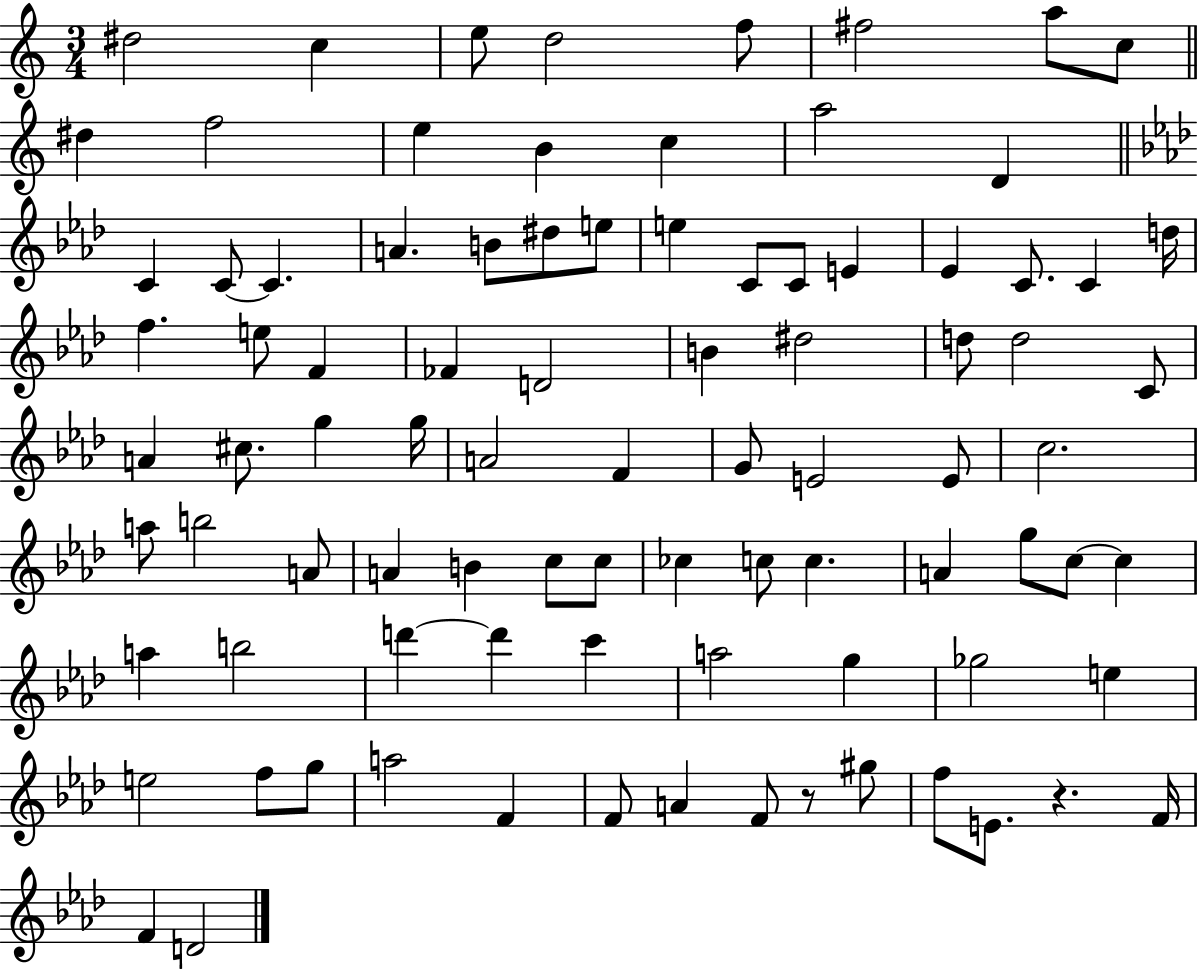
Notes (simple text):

D#5/h C5/q E5/e D5/h F5/e F#5/h A5/e C5/e D#5/q F5/h E5/q B4/q C5/q A5/h D4/q C4/q C4/e C4/q. A4/q. B4/e D#5/e E5/e E5/q C4/e C4/e E4/q Eb4/q C4/e. C4/q D5/s F5/q. E5/e F4/q Fb4/q D4/h B4/q D#5/h D5/e D5/h C4/e A4/q C#5/e. G5/q G5/s A4/h F4/q G4/e E4/h E4/e C5/h. A5/e B5/h A4/e A4/q B4/q C5/e C5/e Cb5/q C5/e C5/q. A4/q G5/e C5/e C5/q A5/q B5/h D6/q D6/q C6/q A5/h G5/q Gb5/h E5/q E5/h F5/e G5/e A5/h F4/q F4/e A4/q F4/e R/e G#5/e F5/e E4/e. R/q. F4/s F4/q D4/h